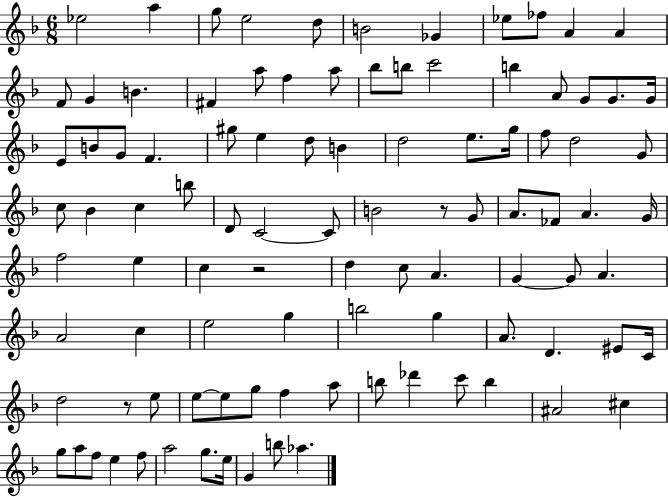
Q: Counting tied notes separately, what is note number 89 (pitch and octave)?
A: E5